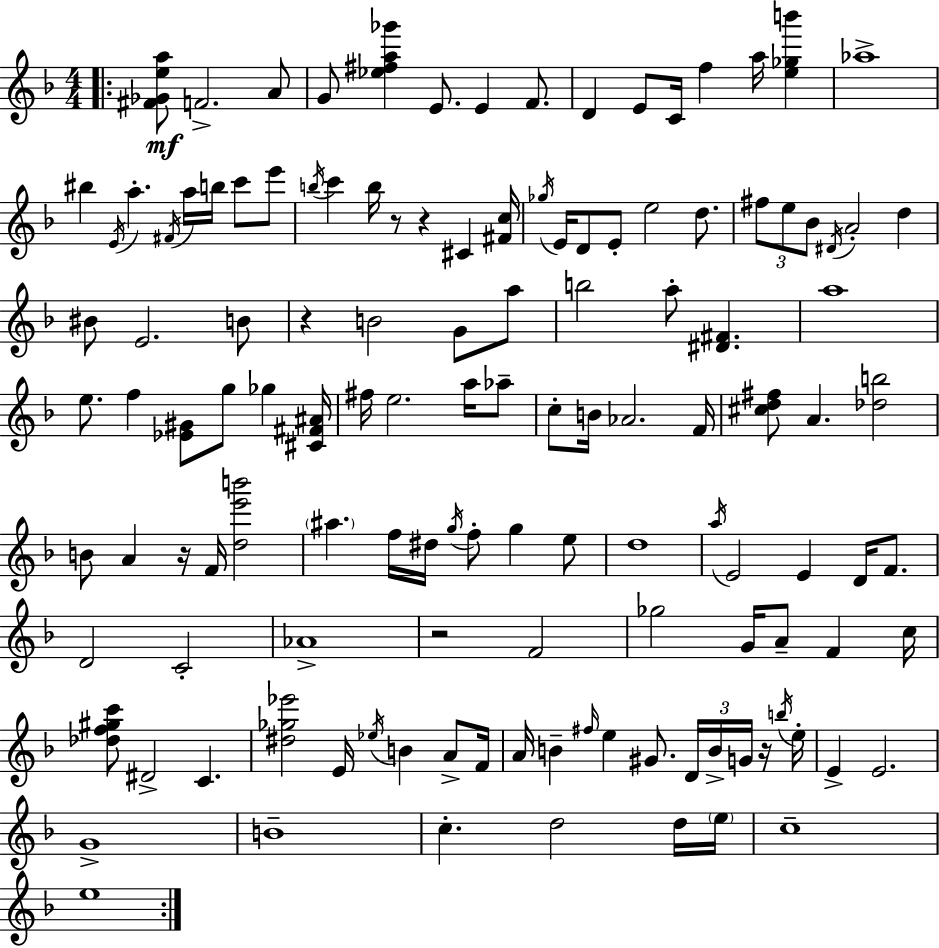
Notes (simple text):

[F#4,Gb4,E5,A5]/e F4/h. A4/e G4/e [Eb5,F#5,A5,Gb6]/q E4/e. E4/q F4/e. D4/q E4/e C4/s F5/q A5/s [E5,Gb5,B6]/q Ab5/w B#5/q {E4/s} A5/q. {F#4/s} A5/s B5/s C6/e E6/e {B5/s} C6/q B5/s R/e R/q C#4/q [F#4,C5]/s {Gb5/s} E4/s D4/e E4/e E5/h D5/e. 3(F#5/e E5/e Bb4/e) {D#4/s} A4/h D5/q B#4/e E4/h. B4/e R/q B4/h G4/e A5/e B5/h A5/e [D#4,F#4]/q. A5/w E5/e. F5/q [Eb4,G#4]/e G5/e Gb5/q [C#4,F#4,A#4]/s F#5/s E5/h. A5/s Ab5/e C5/e B4/s Ab4/h. F4/s [C#5,D5,F#5]/e A4/q. [Db5,B5]/h B4/e A4/q R/s F4/s [D5,E6,B6]/h A#5/q. F5/s D#5/s {G5/s} F5/e G5/q E5/e D5/w {A5/s} E4/h E4/q D4/s F4/e. D4/h C4/h Ab4/w R/h F4/h Gb5/h G4/s A4/e F4/q C5/s [Db5,F5,G#5,C6]/e D#4/h C4/q. [D#5,Gb5,Eb6]/h E4/s {Eb5/s} B4/q A4/e F4/s A4/s B4/q {F#5/s} E5/q G#4/e. 3(D4/s B4/s G4/s) R/s {B5/s} E5/s E4/q E4/h. G4/w B4/w C5/q. D5/h D5/s E5/s C5/w E5/w